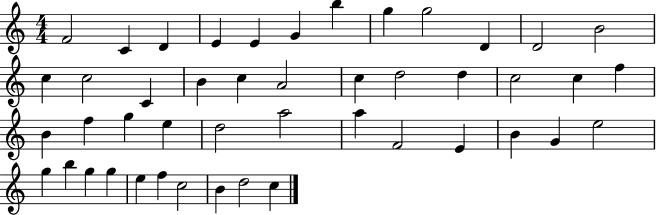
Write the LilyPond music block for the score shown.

{
  \clef treble
  \numericTimeSignature
  \time 4/4
  \key c \major
  f'2 c'4 d'4 | e'4 e'4 g'4 b''4 | g''4 g''2 d'4 | d'2 b'2 | \break c''4 c''2 c'4 | b'4 c''4 a'2 | c''4 d''2 d''4 | c''2 c''4 f''4 | \break b'4 f''4 g''4 e''4 | d''2 a''2 | a''4 f'2 e'4 | b'4 g'4 e''2 | \break g''4 b''4 g''4 g''4 | e''4 f''4 c''2 | b'4 d''2 c''4 | \bar "|."
}